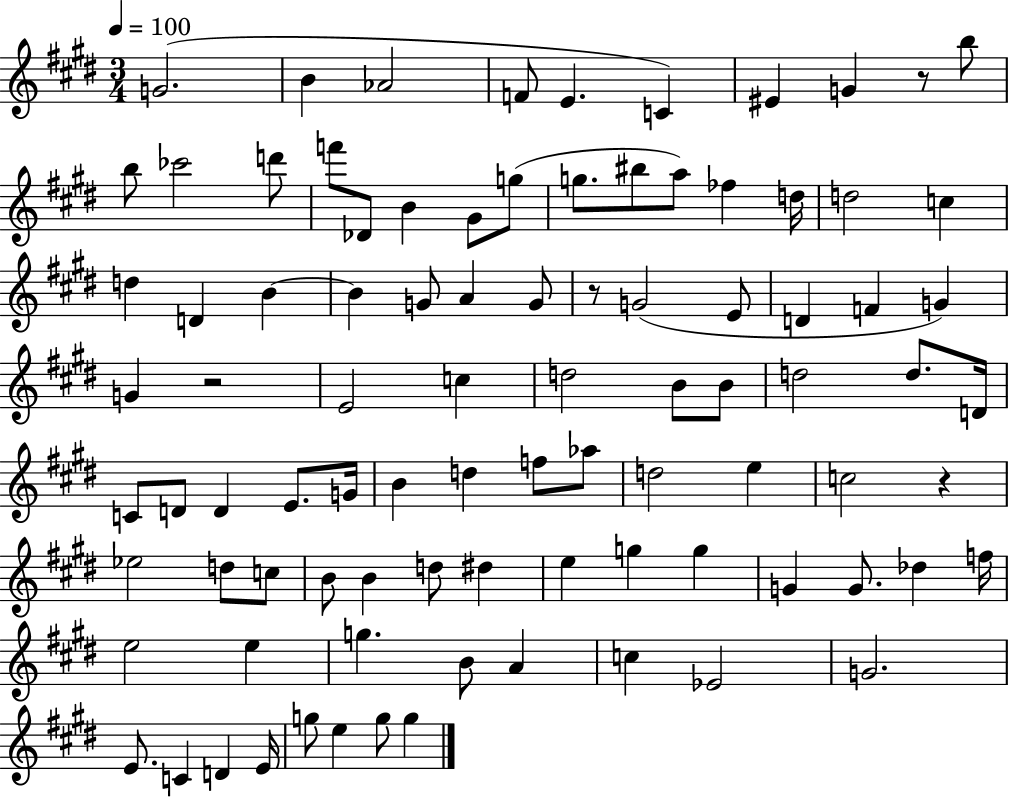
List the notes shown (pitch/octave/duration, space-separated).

G4/h. B4/q Ab4/h F4/e E4/q. C4/q E#4/q G4/q R/e B5/e B5/e Cb6/h D6/e F6/e Db4/e B4/q G#4/e G5/e G5/e. B#5/e A5/e Fb5/q D5/s D5/h C5/q D5/q D4/q B4/q B4/q G4/e A4/q G4/e R/e G4/h E4/e D4/q F4/q G4/q G4/q R/h E4/h C5/q D5/h B4/e B4/e D5/h D5/e. D4/s C4/e D4/e D4/q E4/e. G4/s B4/q D5/q F5/e Ab5/e D5/h E5/q C5/h R/q Eb5/h D5/e C5/e B4/e B4/q D5/e D#5/q E5/q G5/q G5/q G4/q G4/e. Db5/q F5/s E5/h E5/q G5/q. B4/e A4/q C5/q Eb4/h G4/h. E4/e. C4/q D4/q E4/s G5/e E5/q G5/e G5/q